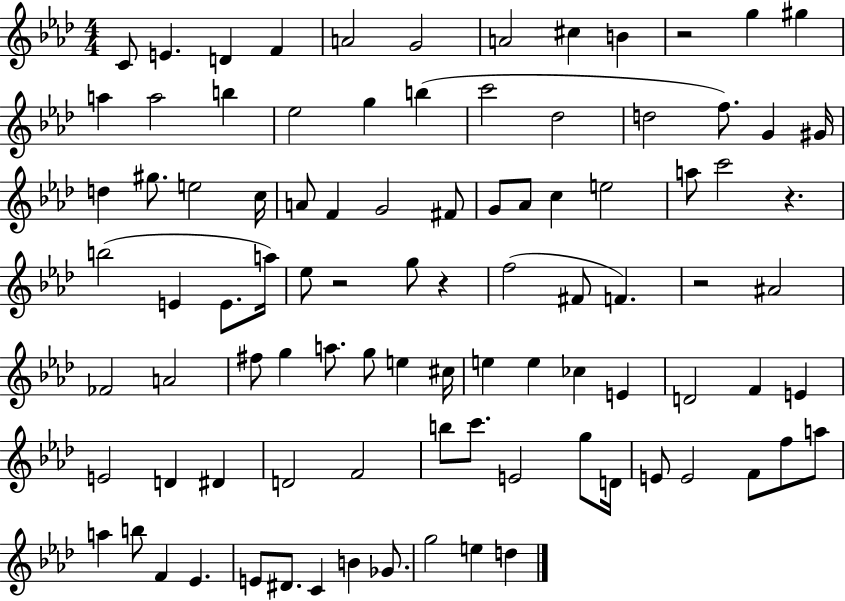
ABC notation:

X:1
T:
M:4/4
L:1/8
K:Ab
C =E3 =D2 F2 | =A4 G4 | =A4 ^c2 =B2 | z4 g2 ^g2 |
=a2 =a4 =b2 | e4 g2 (=b2 | c'4 d4 | =d4 f3/2) G2 ^G/2 |
=d2 ^g3/2 =e4 c/2 | =A F2 G4 ^F | G A c2 =e4 | =a c'4 z3 |
(=b4 =E2 =E3/2 =a/2) | e z4 g z2 | (f4 ^F =F3) | z4 ^A4 |
_F4 =A4 | ^f g2 =a3/2 g =e2 ^c/2 | =e2 =e2 _c2 =E2 | =D4 F2 =E2 |
=E4 =D2 ^D2 | =D4 F4 | =b c'3/2 =E4 g =D/2 | =E =E4 F f =a |
=a2 =b F2 E3 | =E ^D3/2 C2 =B2 _G3/2 | g4 =e2 =d2 |]